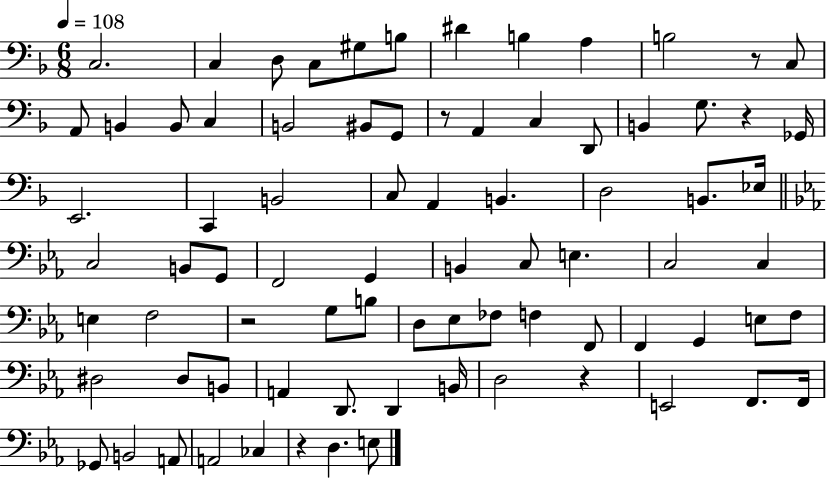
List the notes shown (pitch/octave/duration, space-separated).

C3/h. C3/q D3/e C3/e G#3/e B3/e D#4/q B3/q A3/q B3/h R/e C3/e A2/e B2/q B2/e C3/q B2/h B#2/e G2/e R/e A2/q C3/q D2/e B2/q G3/e. R/q Gb2/s E2/h. C2/q B2/h C3/e A2/q B2/q. D3/h B2/e. Eb3/s C3/h B2/e G2/e F2/h G2/q B2/q C3/e E3/q. C3/h C3/q E3/q F3/h R/h G3/e B3/e D3/e Eb3/e Fb3/e F3/q F2/e F2/q G2/q E3/e F3/e D#3/h D#3/e B2/e A2/q D2/e. D2/q B2/s D3/h R/q E2/h F2/e. F2/s Gb2/e B2/h A2/e A2/h Cb3/q R/q D3/q. E3/e